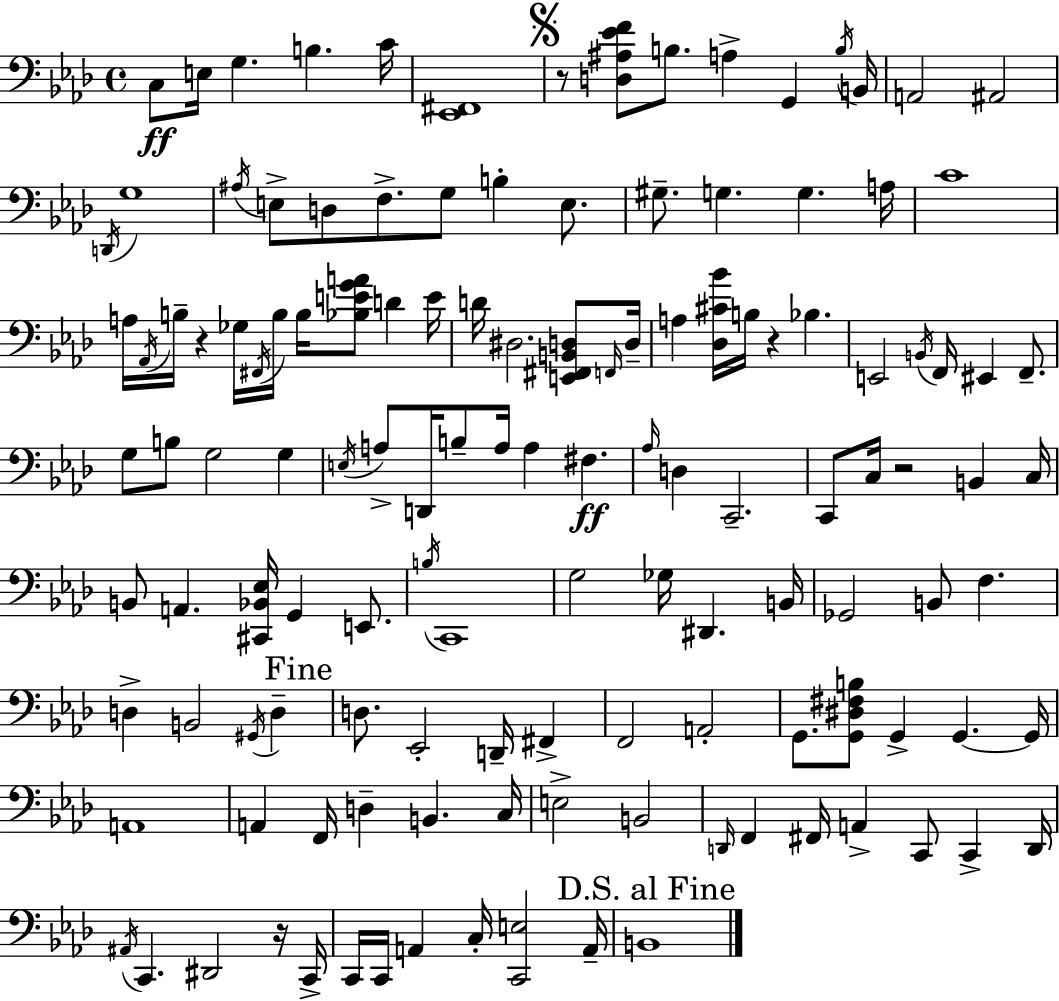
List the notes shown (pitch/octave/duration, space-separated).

C3/e E3/s G3/q. B3/q. C4/s [Eb2,F#2]/w R/e [D3,A#3,Eb4,F4]/e B3/e. A3/q G2/q {B3/s} B2/s A2/h A#2/h {D2/s} G3/w {A#3/s} E3/e D3/e F3/e. G3/e B3/q E3/e. G#3/e. G3/q. G3/q. A3/s C4/w A3/s {Ab2/s} B3/s R/q Gb3/s {F#2/s} B3/s B3/s [Bb3,E4,G4,A4]/e D4/q E4/s D4/s D#3/h. [E2,F#2,B2,D3]/e {F2/s} D3/s A3/q [Db3,C#4,Bb4]/s B3/s R/q Bb3/q. E2/h {B2/s} F2/s E#2/q F2/e. G3/e B3/e G3/h G3/q {E3/s} A3/e D2/s B3/e A3/s A3/q F#3/q. {Ab3/s} D3/q C2/h. C2/e C3/s R/h B2/q C3/s B2/e A2/q. [C#2,Bb2,Eb3]/s G2/q E2/e. {B3/s} C2/w G3/h Gb3/s D#2/q. B2/s Gb2/h B2/e F3/q. D3/q B2/h {G#2/s} D3/q D3/e. Eb2/h D2/s F#2/q F2/h A2/h G2/e. [G2,D#3,F#3,B3]/e G2/q G2/q. G2/s A2/w A2/q F2/s D3/q B2/q. C3/s E3/h B2/h {D2/s} F2/q F#2/s A2/q C2/e C2/q D2/s {A#2/s} C2/q. D#2/h R/s C2/s C2/s C2/s A2/q C3/s [C2,E3]/h A2/s B2/w